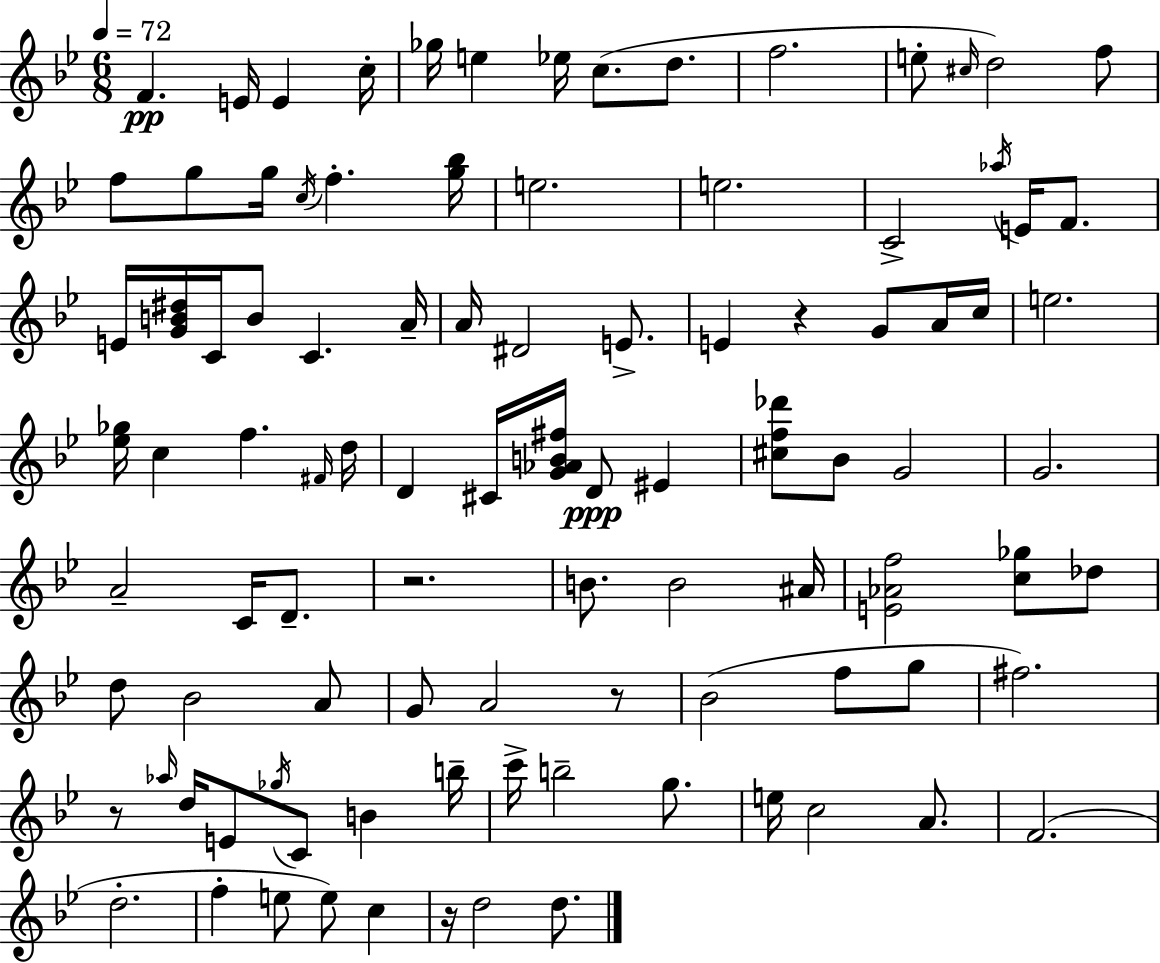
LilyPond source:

{
  \clef treble
  \numericTimeSignature
  \time 6/8
  \key bes \major
  \tempo 4 = 72
  f'4.\pp e'16 e'4 c''16-. | ges''16 e''4 ees''16 c''8.( d''8. | f''2. | e''8-. \grace { cis''16 } d''2) f''8 | \break f''8 g''8 g''16 \acciaccatura { c''16 } f''4.-. <g'' bes''>16 | e''2. | e''2. | c'2-> \acciaccatura { aes''16 } e'16 f'8. | \break e'16 <g' b' dis''>16 c'16 b'8 c'4. a'16-- | a'16 dis'2 e'8.-> | e'4 r4 g'8 a'16 c''16 | e''2. | \break <ees'' ges''>16 c''4 f''4. \grace { fis'16 } d''16 | d'4 cis'16 <g' aes' b' fis''>16 d'8\ppp eis'4 | <cis'' f'' des'''>8 bes'8 g'2 | g'2. | \break a'2-- c'16 d'8.-- | r2. | b'8. b'2 ais'16 | <e' aes' f''>2 <c'' ges''>8 des''8 | \break d''8 bes'2 a'8 | g'8 a'2 r8 | bes'2( f''8 g''8 | fis''2.) | \break r8 \grace { aes''16 } d''16 e'8 \acciaccatura { ges''16 } c'8 b'4 b''16-- | c'''16-> b''2-- g''8. | e''16 c''2 a'8. | f'2.( | \break d''2.-. | f''4-. e''8 e''8) c''4 | r16 d''2 d''8. | \bar "|."
}